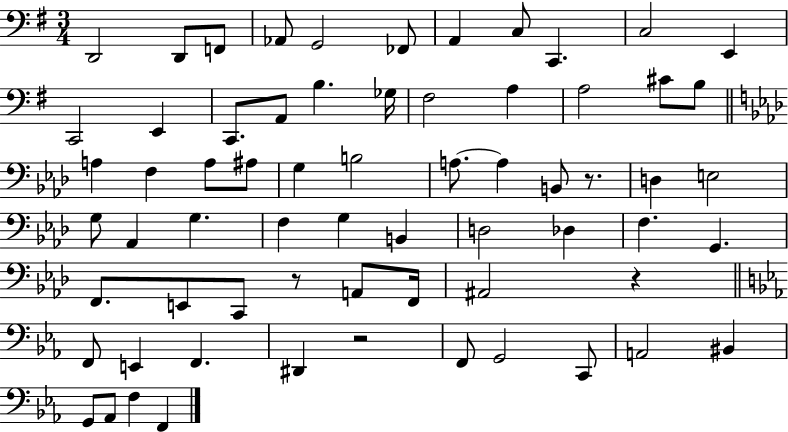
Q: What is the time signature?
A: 3/4